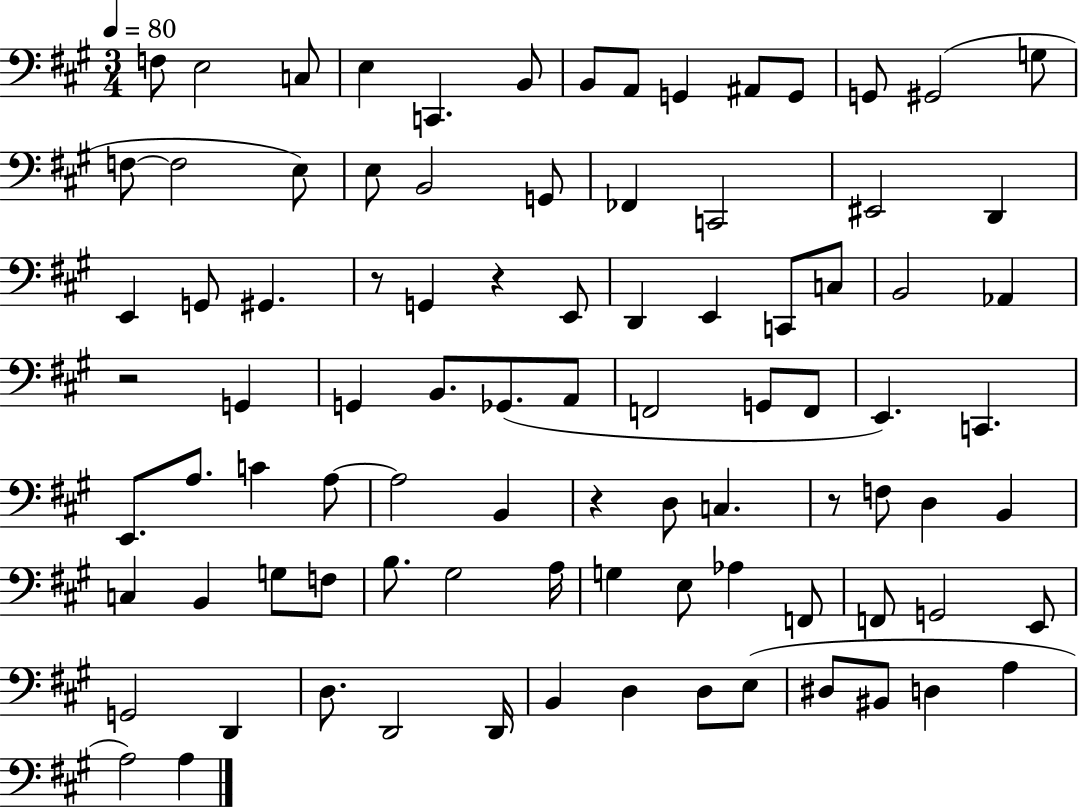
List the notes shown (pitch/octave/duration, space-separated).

F3/e E3/h C3/e E3/q C2/q. B2/e B2/e A2/e G2/q A#2/e G2/e G2/e G#2/h G3/e F3/e F3/h E3/e E3/e B2/h G2/e Fb2/q C2/h E#2/h D2/q E2/q G2/e G#2/q. R/e G2/q R/q E2/e D2/q E2/q C2/e C3/e B2/h Ab2/q R/h G2/q G2/q B2/e. Gb2/e. A2/e F2/h G2/e F2/e E2/q. C2/q. E2/e. A3/e. C4/q A3/e A3/h B2/q R/q D3/e C3/q. R/e F3/e D3/q B2/q C3/q B2/q G3/e F3/e B3/e. G#3/h A3/s G3/q E3/e Ab3/q F2/e F2/e G2/h E2/e G2/h D2/q D3/e. D2/h D2/s B2/q D3/q D3/e E3/e D#3/e B#2/e D3/q A3/q A3/h A3/q